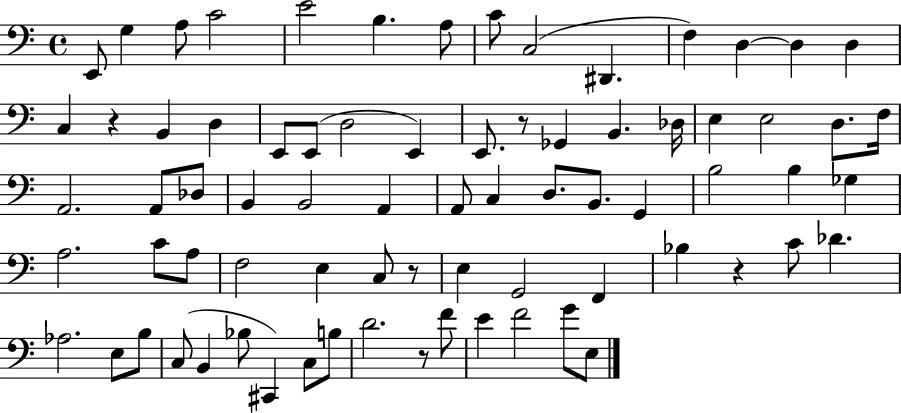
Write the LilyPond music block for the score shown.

{
  \clef bass
  \time 4/4
  \defaultTimeSignature
  \key c \major
  e,8 g4 a8 c'2 | e'2 b4. a8 | c'8 c2( dis,4. | f4) d4~ d4 d4 | \break c4 r4 b,4 d4 | e,8 e,8( d2 e,4) | e,8. r8 ges,4 b,4. des16 | e4 e2 d8. f16 | \break a,2. a,8 des8 | b,4 b,2 a,4 | a,8 c4 d8. b,8. g,4 | b2 b4 ges4 | \break a2. c'8 a8 | f2 e4 c8 r8 | e4 g,2 f,4 | bes4 r4 c'8 des'4. | \break aes2. e8 b8 | c8( b,4 bes8 cis,4) c8 b8 | d'2. r8 f'8 | e'4 f'2 g'8 e8 | \break \bar "|."
}